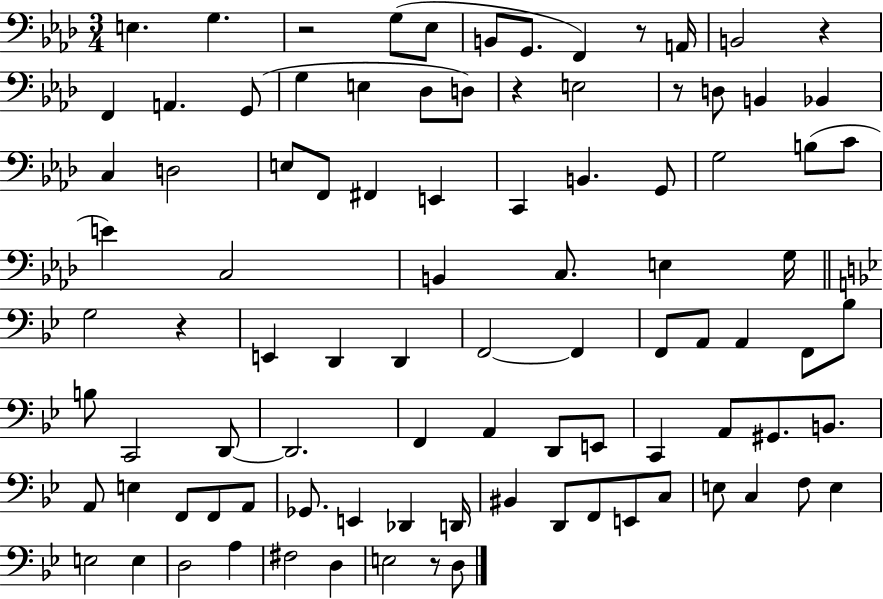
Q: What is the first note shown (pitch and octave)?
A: E3